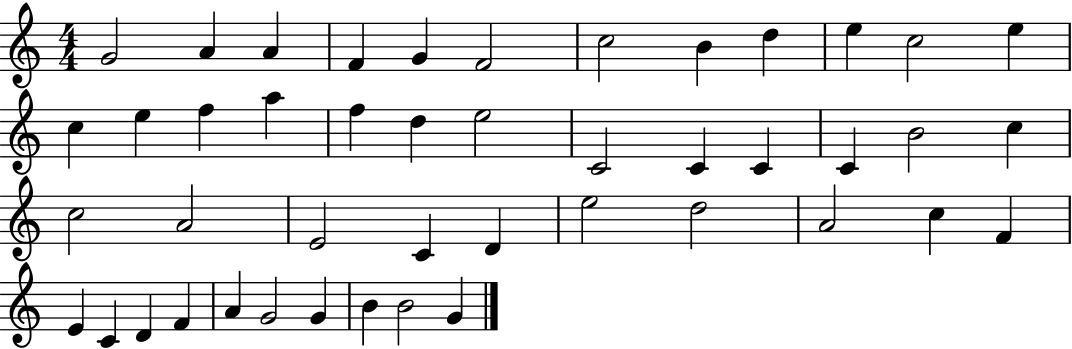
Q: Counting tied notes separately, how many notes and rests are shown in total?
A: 45